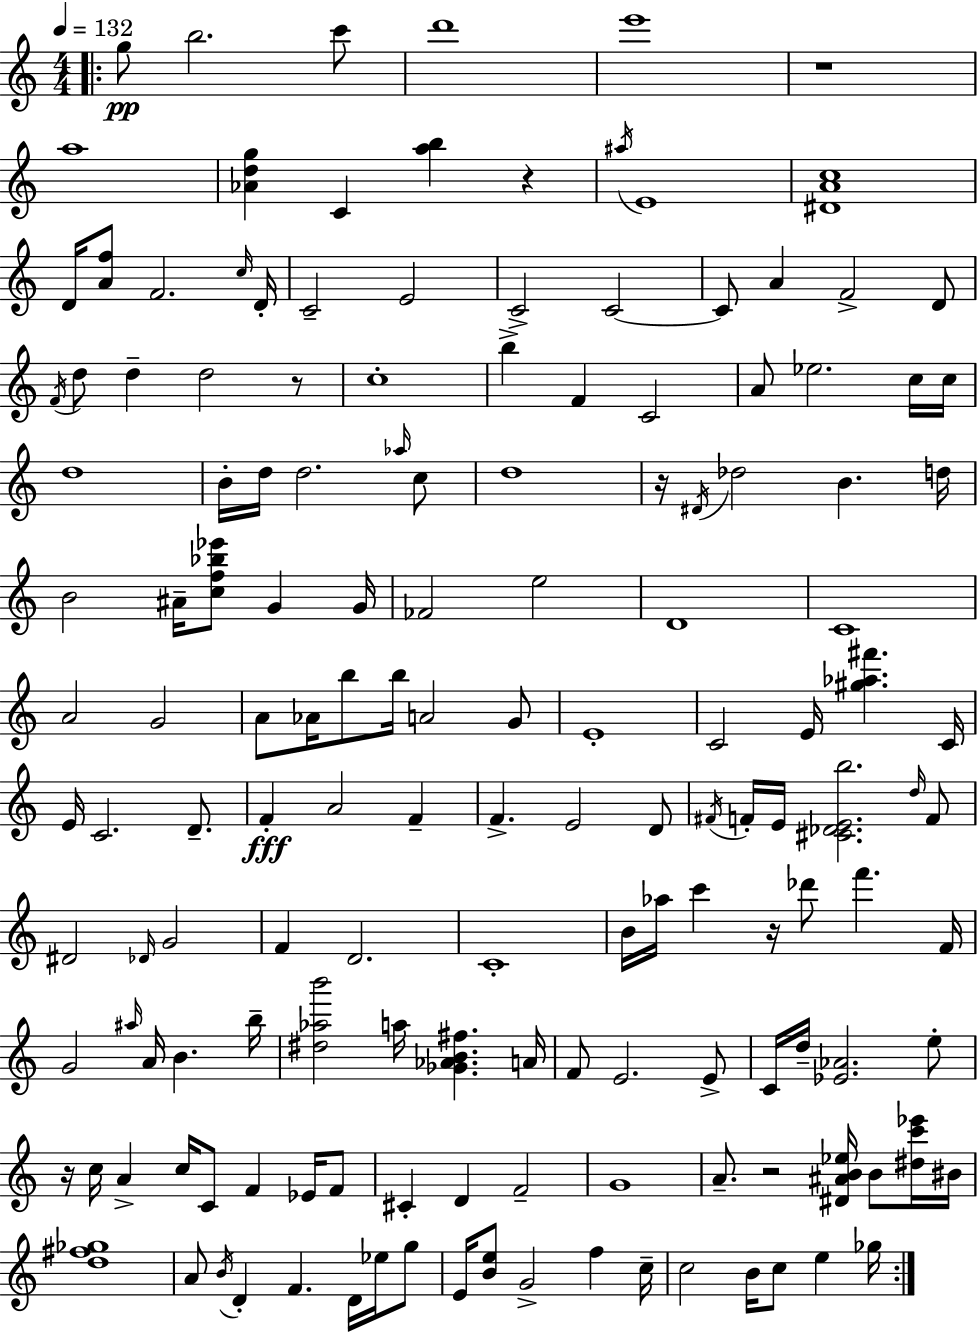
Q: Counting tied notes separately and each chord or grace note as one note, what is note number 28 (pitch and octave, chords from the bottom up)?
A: D5